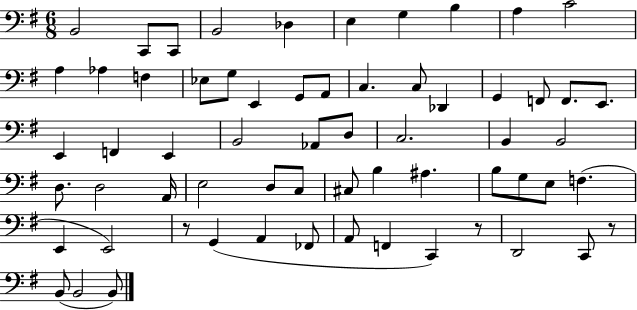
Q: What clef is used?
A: bass